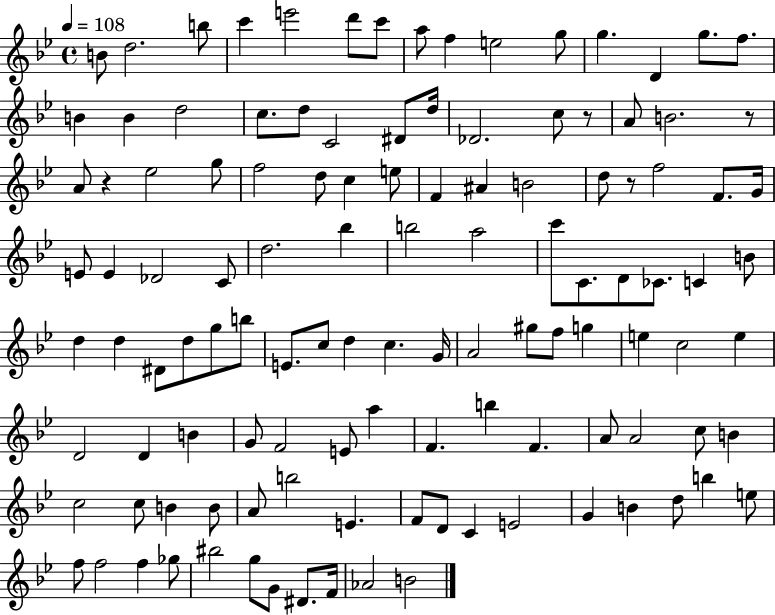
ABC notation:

X:1
T:
M:C
L:1/8
Q:1/4=108
K:Bb
=B d6 =b | c'2 =e'4 d' c' | a f2 =e4 g | g3 D2 g3/2 f3/2 |
=B2 =B2 d4 | c3/2 d C4 ^D =d/2 | _D6 c z | A =B6 z |
A z2 e4 g | f4 d c2 =e | F2 ^A2 =B4 | d z f4 F3/2 G/2 |
=E =E2 _D4 C | d6 b2 | =b4 a4 | c' C3/2 D _C3/2 =C2 =B |
d2 d2 ^D =d g =b | =E3/2 c d2 c3 G/2 | A4 ^g f =g2 | =e2 c4 =e2 |
D4 D2 =B2 | G F4 =E a2 | F3 =b2 F3 | A A4 c =B2 |
c4 c =B2 =B | A =b4 =E3 | F D C2 =E4 | G2 =B2 d =b2 =e |
f f4 f2 _g | ^b4 g G ^D3/2 F/2 | _A4 =B4 |]